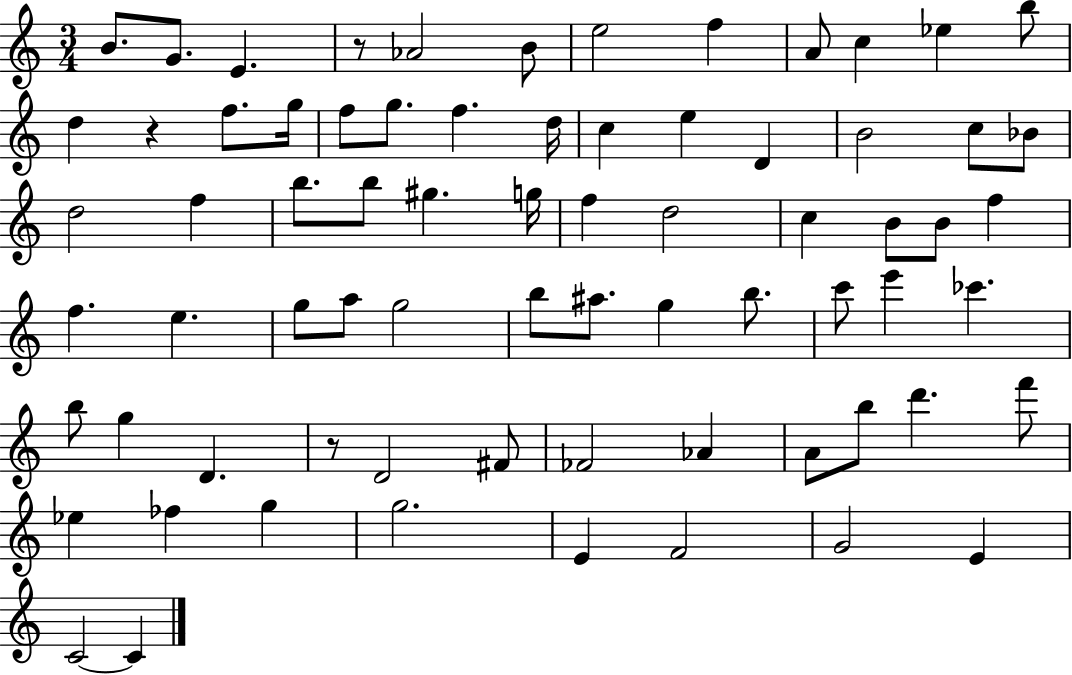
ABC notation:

X:1
T:
M:3/4
L:1/8
K:C
B3/2 G3/2 E3 | z _A4 B | e4 f2 | A c2 _e2 b |
d2 z2 f3/2 g/2 | f g3/2 f3 d/2 | c2 e2 D2 | B4 c _B |
d4 f2 | b3/2 b ^g3 =g/2 | f2 d4 | c2 B B f2 |
f3 e3 | g a g4 | b ^a3/2 g2 b3/2 | c' e'2 _c'3 |
b g2 D3 | z D4 ^F | _F4 _A2 | A b d'3 f' |
_e2 _f2 g2 | g6 | E2 F4 | G4 E2 |
C4- C2 |]